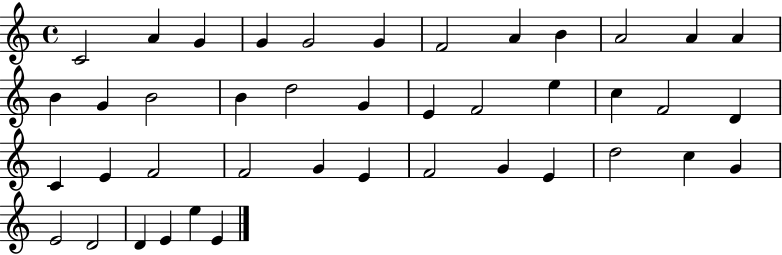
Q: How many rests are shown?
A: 0